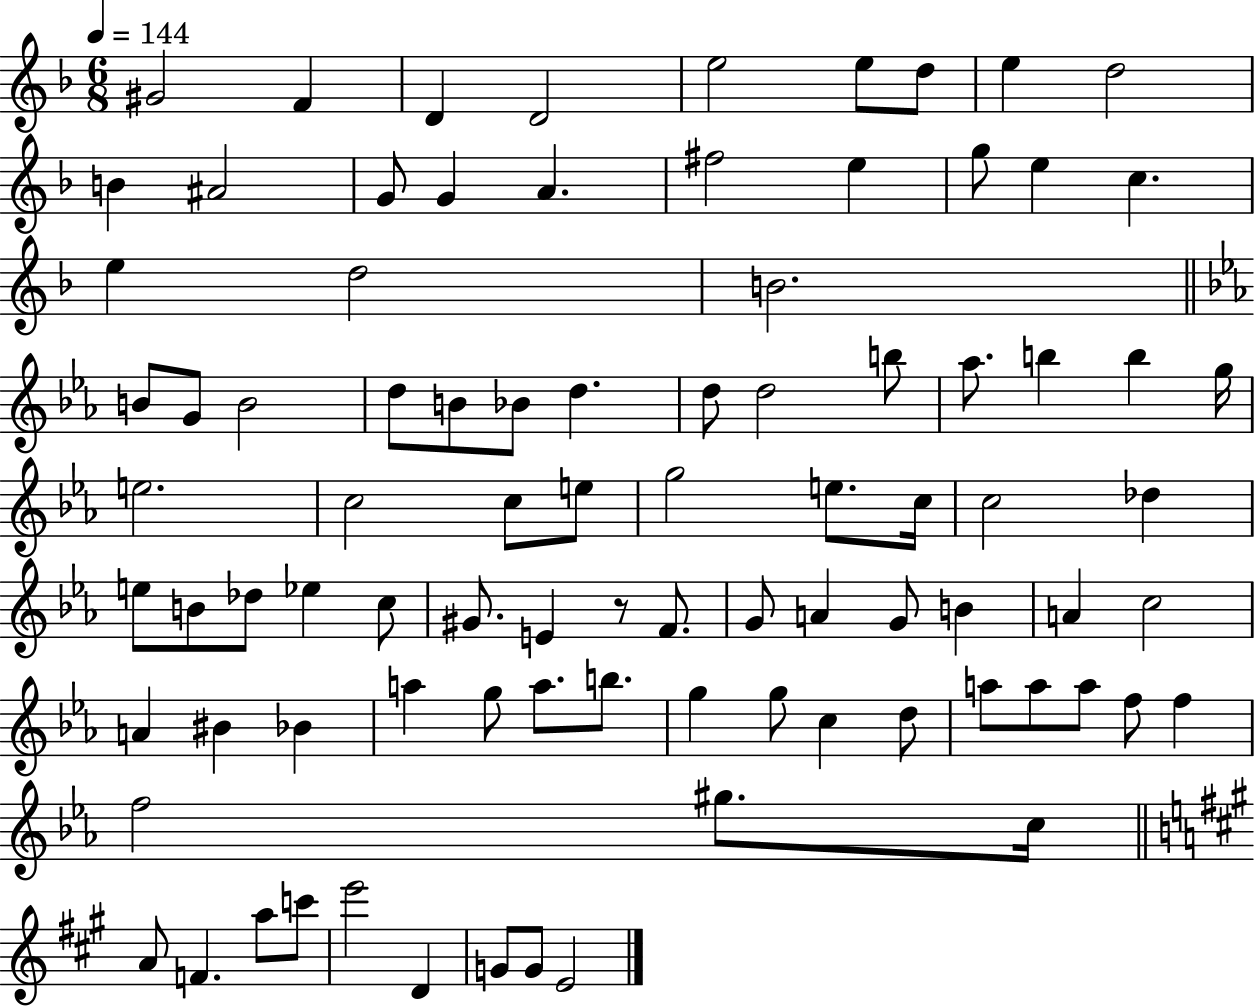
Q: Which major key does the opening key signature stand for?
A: F major